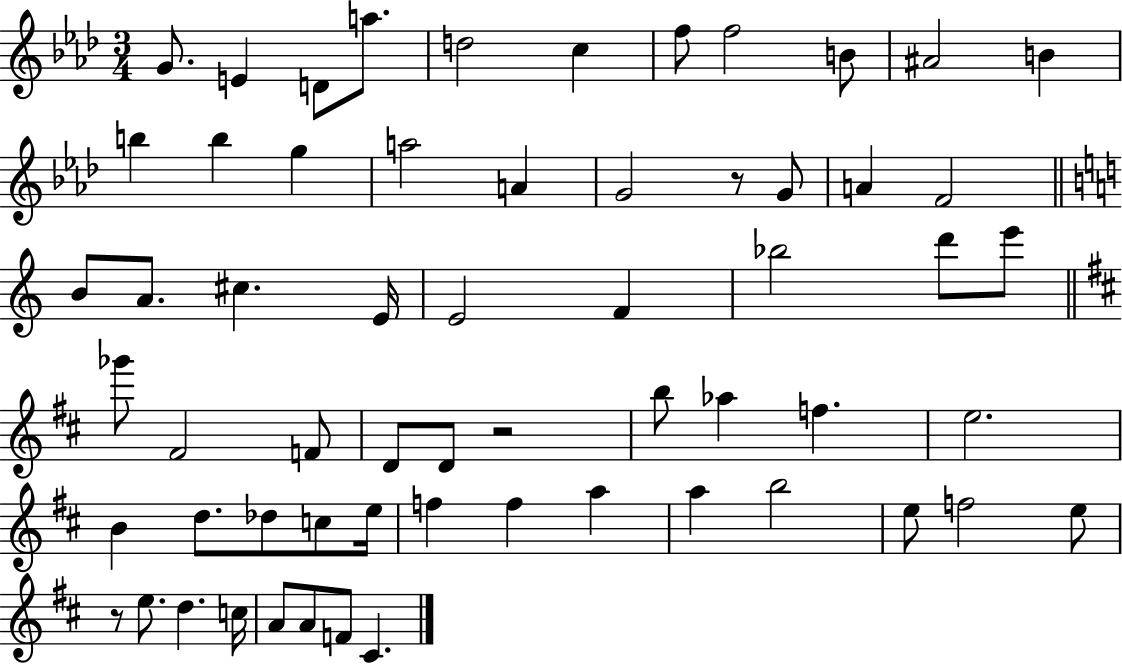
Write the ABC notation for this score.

X:1
T:
M:3/4
L:1/8
K:Ab
G3/2 =E2 =D =a3/2 | =d4 c2 | f f4 =B | ^A4 =B2 |
=b2 =b2 g2 | =a4 =A2 | G4 z G | =A2 F4 ||
K:C
B A3/2 ^c3 E/2 | E4 F2 | _b4 d' e' ||
K:D
_g' F4 =F | D D z4 | b _a2 =f3 | e6 |
B2 d3/2 _d =c e/2 | =f2 =f2 a2 | a2 b4 | e =f4 e |
z e3/2 d3 =c/2 | A A =F C3 |]